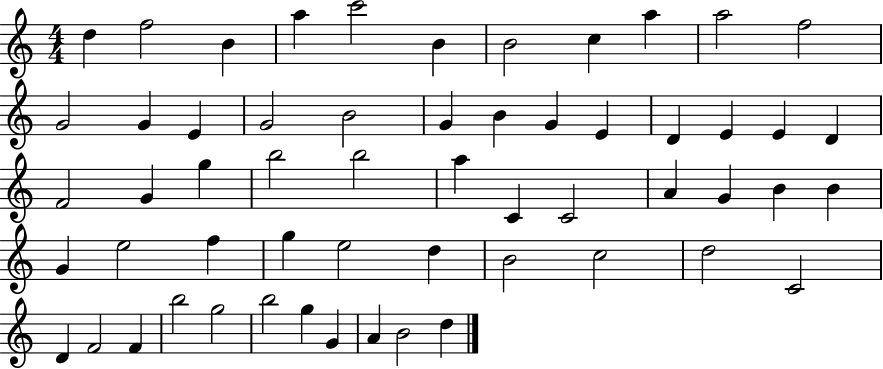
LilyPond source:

{
  \clef treble
  \numericTimeSignature
  \time 4/4
  \key c \major
  d''4 f''2 b'4 | a''4 c'''2 b'4 | b'2 c''4 a''4 | a''2 f''2 | \break g'2 g'4 e'4 | g'2 b'2 | g'4 b'4 g'4 e'4 | d'4 e'4 e'4 d'4 | \break f'2 g'4 g''4 | b''2 b''2 | a''4 c'4 c'2 | a'4 g'4 b'4 b'4 | \break g'4 e''2 f''4 | g''4 e''2 d''4 | b'2 c''2 | d''2 c'2 | \break d'4 f'2 f'4 | b''2 g''2 | b''2 g''4 g'4 | a'4 b'2 d''4 | \break \bar "|."
}